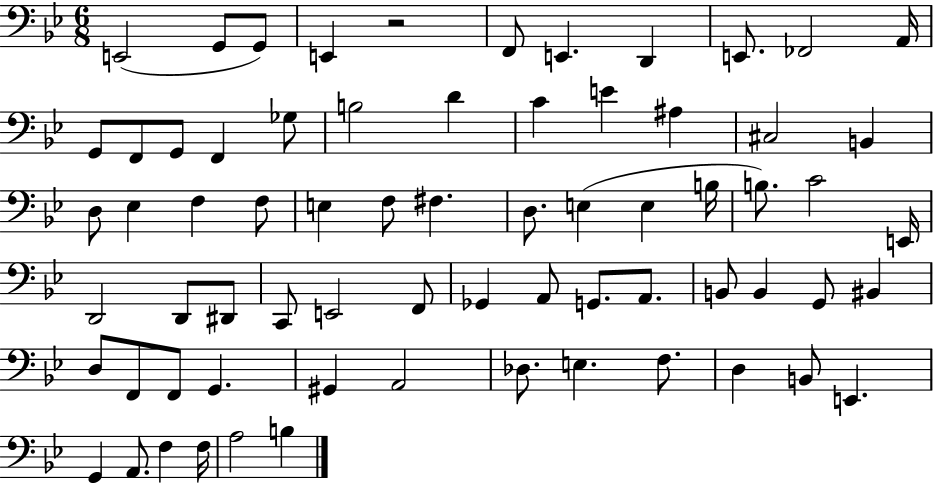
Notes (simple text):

E2/h G2/e G2/e E2/q R/h F2/e E2/q. D2/q E2/e. Fb2/h A2/s G2/e F2/e G2/e F2/q Gb3/e B3/h D4/q C4/q E4/q A#3/q C#3/h B2/q D3/e Eb3/q F3/q F3/e E3/q F3/e F#3/q. D3/e. E3/q E3/q B3/s B3/e. C4/h E2/s D2/h D2/e D#2/e C2/e E2/h F2/e Gb2/q A2/e G2/e. A2/e. B2/e B2/q G2/e B#2/q D3/e F2/e F2/e G2/q. G#2/q A2/h Db3/e. E3/q. F3/e. D3/q B2/e E2/q. G2/q A2/e. F3/q F3/s A3/h B3/q